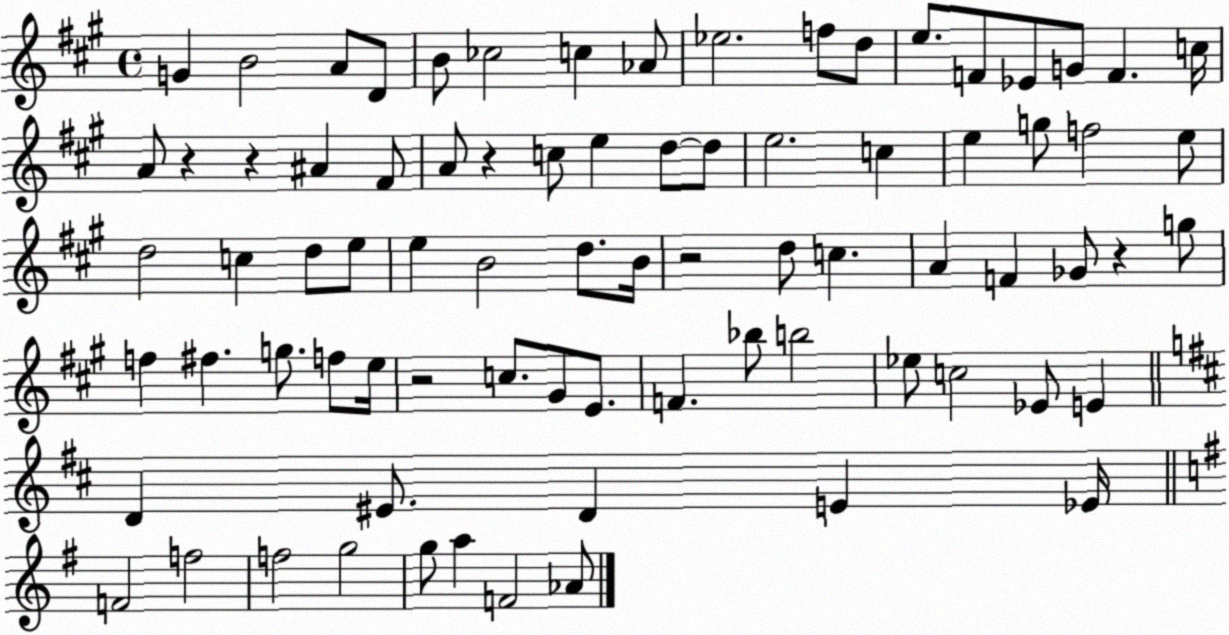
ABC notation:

X:1
T:
M:C
L:1/8
K:A
=G2 B4 A D | B _c4 =c2 _A | _e6 =f d | e3/2 =F _E =G =F3 =c/2 |
A z2 z2 ^A2 F | A z2 =c e2 d- d | e6 =c2 | e2 =g =f4 e |
d4 =c2 d e | e2 B4 d3/2 B/2 | z4 d =c3 | A2 =F2 _G z2 =g |
=f2 ^f3 =g3/2 =f e/2 | z4 =c3/2 G E3/2 | =F3 _b =b4 | _e =c4 _E =E2 ||
K:Bm
D2 ^E3/2 D2 =E2 _E/2 ||
K:G
=F4 =f4 | =f4 g4 | g a2 =F4 _A |]